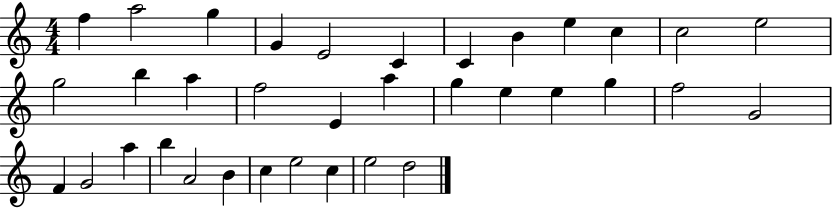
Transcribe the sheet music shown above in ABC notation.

X:1
T:
M:4/4
L:1/8
K:C
f2 a4 g2 | G2 E4 C2 | C2 B2 e2 c2 | c4 e4 |
g4 b2 a2 | f4 E2 a2 | g2 e2 e2 g2 | f4 G4 |
F2 G4 a2 | b2 A4 B2 | c2 e4 c2 | e4 d4 |]